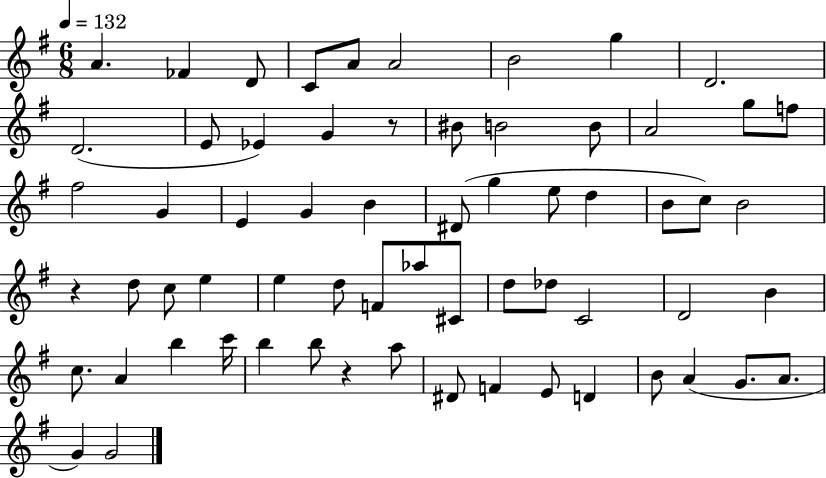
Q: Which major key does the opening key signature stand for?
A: G major